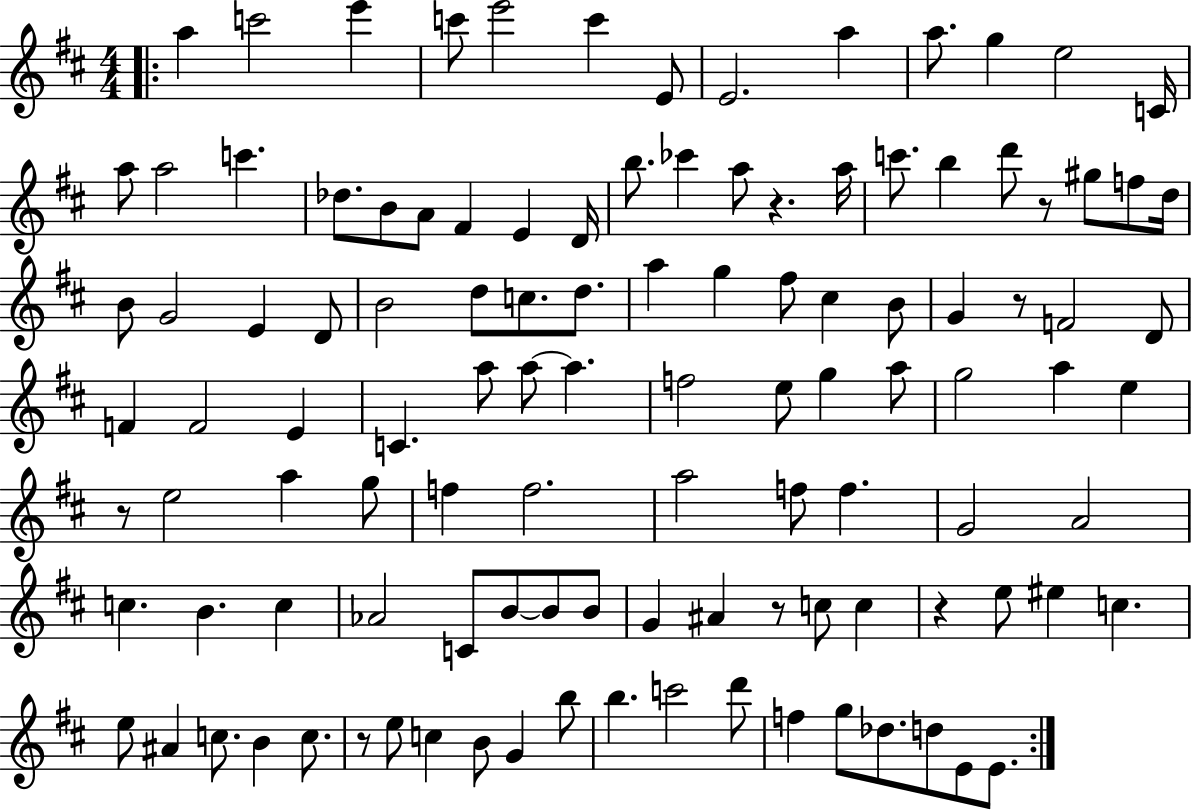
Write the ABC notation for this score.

X:1
T:
M:4/4
L:1/8
K:D
|: a2 =c'4 e'2 | =c' e'4 =c'2 E | E6 a2 | a3/2 g2 e4 =C/2 |
a a4 =c'3 | _d3/2 B A F2 E2 =D/2 | b3/2 _c'2 a z3 a/2 | =c'3/2 b2 d' z ^g =f d/2 |
B G4 E2 D | B4 d =c3/2 d3/2 | a2 g2 f c2 B | G2 z =F4 D |
=F2 =F4 E2 | =C3 a a- a3 | =f4 e g2 a | g4 a2 e2 |
z e4 a2 g | =f2 =f6 | a4 =f =f3 | G4 A4 |
=c3 B3 =c2 | _A4 =C B- B B | G2 ^A2 z =c =c2 | z2 e ^e2 =c3 |
e ^A2 =c3/2 B2 =c3/2 | z e =c2 B G2 b | b3 =c'4 d' | =f2 g _d3/2 =d E E3/2 :|